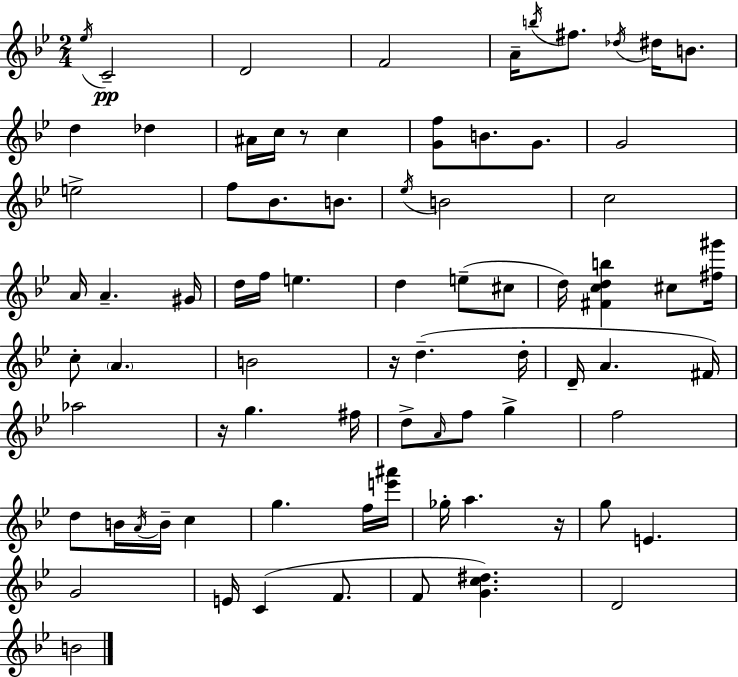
{Eb5/s} C4/h D4/h F4/h A4/s {B5/s} F#5/e. {Db5/s} D#5/s B4/e. D5/q Db5/q A#4/s C5/s R/e C5/q [G4,F5]/e B4/e. G4/e. G4/h E5/h F5/e Bb4/e. B4/e. {Eb5/s} B4/h C5/h A4/s A4/q. G#4/s D5/s F5/s E5/q. D5/q E5/e C#5/e D5/s [F#4,C5,D5,B5]/q C#5/e [F#5,G#6]/s C5/e A4/q. B4/h R/s D5/q. D5/s D4/s A4/q. F#4/s Ab5/h R/s G5/q. F#5/s D5/e {A4/s} F5/e G5/q F5/h D5/e B4/s {A4/s} B4/s C5/q G5/q. F5/s [E6,A#6]/s Gb5/s A5/q. R/s G5/e E4/q. G4/h E4/s C4/q F4/e. F4/e [G4,C5,D#5]/q. D4/h B4/h